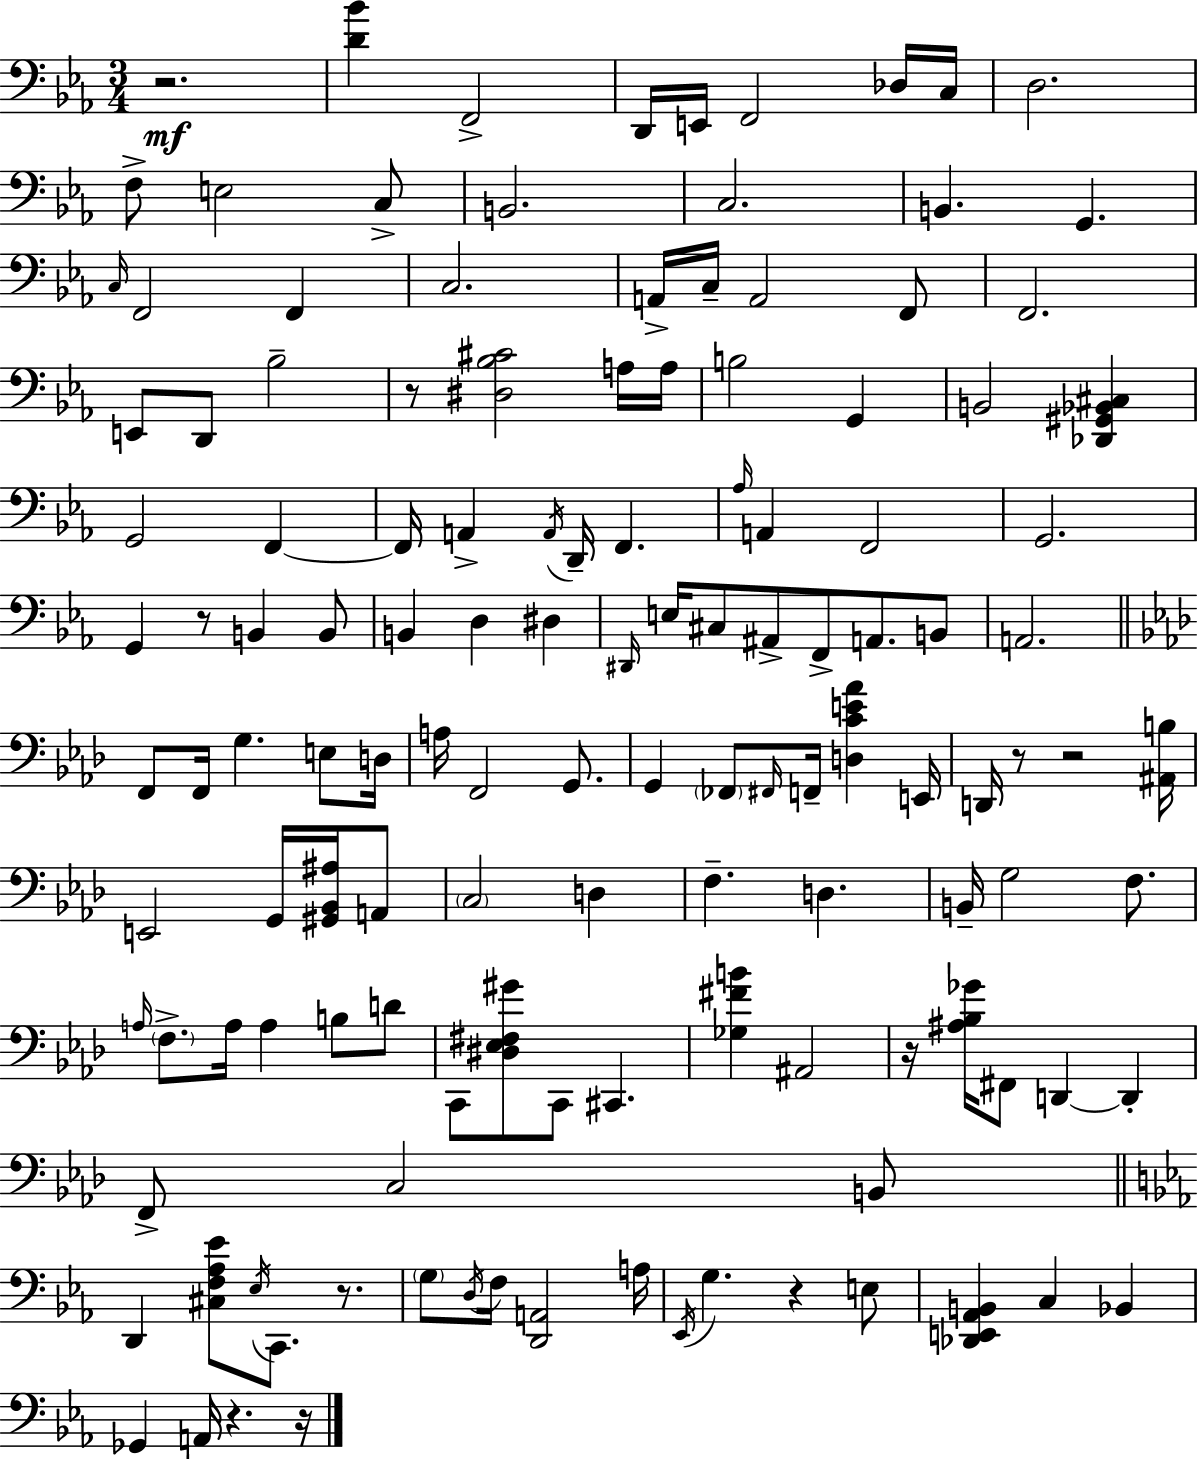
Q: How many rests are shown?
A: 10